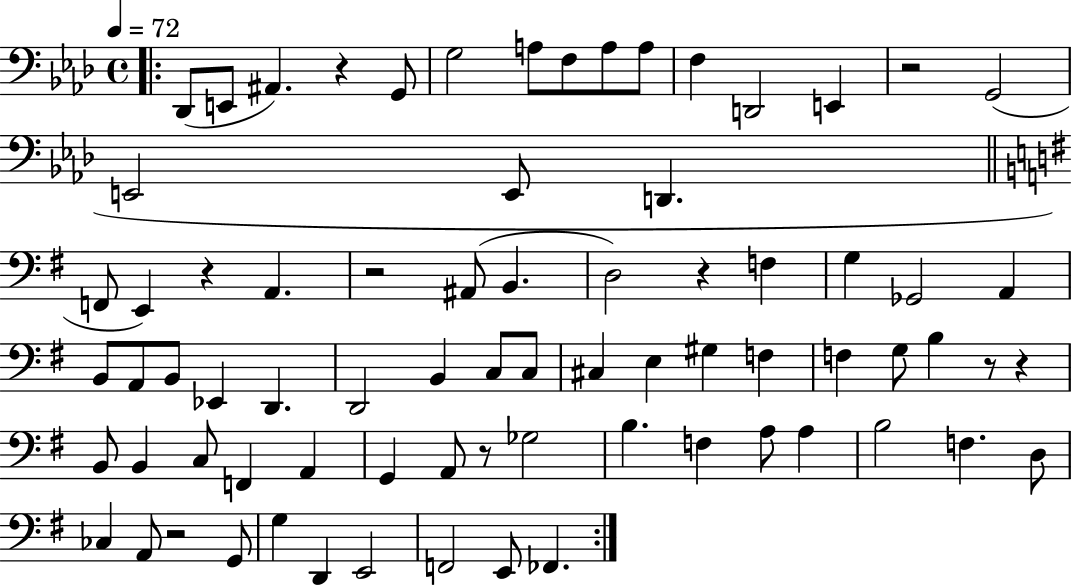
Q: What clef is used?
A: bass